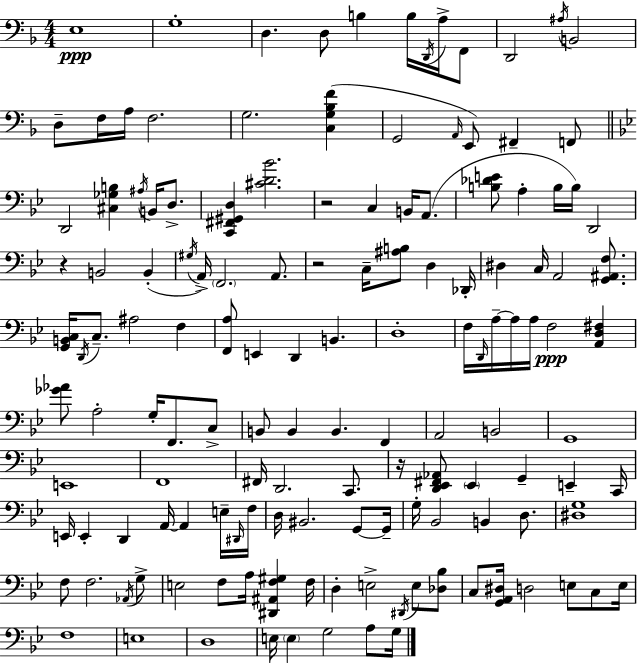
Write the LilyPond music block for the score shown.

{
  \clef bass
  \numericTimeSignature
  \time 4/4
  \key d \minor
  e1\ppp | g1-. | d4. d8 b4 b16 \acciaccatura { d,16 } a16-> f,8 | d,2 \acciaccatura { ais16 } b,2 | \break d8-- f16 a16 f2. | g2. <c g bes f'>4( | g,2 \grace { a,16 }) e,8 fis,4-- f,8 | \bar "||" \break \key g \minor d,2 <cis ges b>4 \acciaccatura { ais16 } b,16 d8.-> | <c, fis, gis, d>4 <cis' d' bes'>2. | r2 c4 b,16 a,8.( | <b des' e'>8 a4-. b16 b16) d,2 | \break r4 b,2 b,4-.( | \acciaccatura { gis16 } a,16->) \parenthesize f,2. a,8. | r2 c16-- <ais b>8 d4 des,16-. | dis4 c16 a,2 <g, ais, f>8. | \break <g, b, c>16 \acciaccatura { d,16 } c8.-- ais2 f4 | <f, a>8 e,4 d,4 b,4. | d1-. | f16 \grace { d,16 } a16--~ a16 a16 f2\ppp <a, d fis>4 | \break <ges' aes'>8 a2-. g16-. f,8. c8-> | b,8 b,4 b,4. f,4 | a,2 b,2 | g,1 | \break e,1 | f,1 | fis,16 d,2. c,8. | r16 <d, ees, fis, aes,>8 \parenthesize ees,4 g,4-- e,4-- c,16 | \break e,16 e,4-. d,4 a,16~ a,4 e16-- \grace { dis,16 } f16 | d16 bis,2. g,8~ g,16-- | g16-. bes,2 b,4 d8. | <dis g>1 | \break f8 f2. \acciaccatura { aes,16 } g8-> | e2 f8 a16 <dis, ais, f gis>4 f16 | d4-. e2-> \acciaccatura { dis,16 } e8 <des bes>8 | c8 <g, a, dis>16 d2 e8 c8 e16 | \break f1 | e1 | d1 | e16 \parenthesize e4 g2 a8 g16 | \break \bar "|."
}